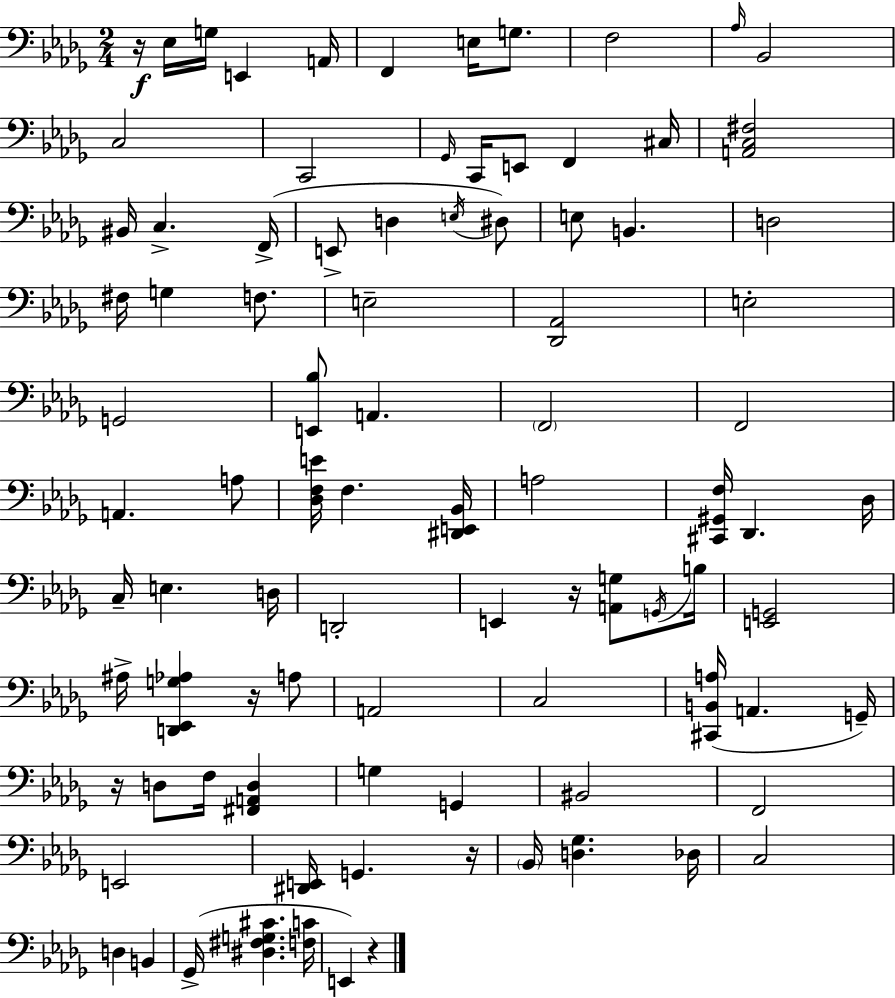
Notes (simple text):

R/s Eb3/s G3/s E2/q A2/s F2/q E3/s G3/e. F3/h {Ab3/s} Bb2/h C3/h C2/h {Gb2/s} C2/s E2/e F2/q C#3/s [A2,C3,F#3]/h B#2/s C3/q. F2/s E2/e D3/q {E3/s} D#3/e E3/e B2/q. D3/h F#3/s G3/q F3/e. E3/h [Db2,Ab2]/h E3/h G2/h [E2,Bb3]/e A2/q. F2/h F2/h A2/q. A3/e [Db3,F3,E4]/s F3/q. [D#2,E2,Bb2]/s A3/h [C#2,G#2,F3]/s Db2/q. Db3/s C3/s E3/q. D3/s D2/h E2/q R/s [A2,G3]/e {G2/s} B3/s [E2,G2]/h A#3/s [D2,Eb2,G3,Ab3]/q R/s A3/e A2/h C3/h [C#2,B2,A3]/s A2/q. G2/s R/s D3/e F3/s [F#2,A2,D3]/q G3/q G2/q B#2/h F2/h E2/h [D#2,E2]/s G2/q. R/s Bb2/s [D3,Gb3]/q. Db3/s C3/h D3/q B2/q Gb2/s [D#3,F#3,G3,C#4]/q. [F3,C4]/s E2/q R/q